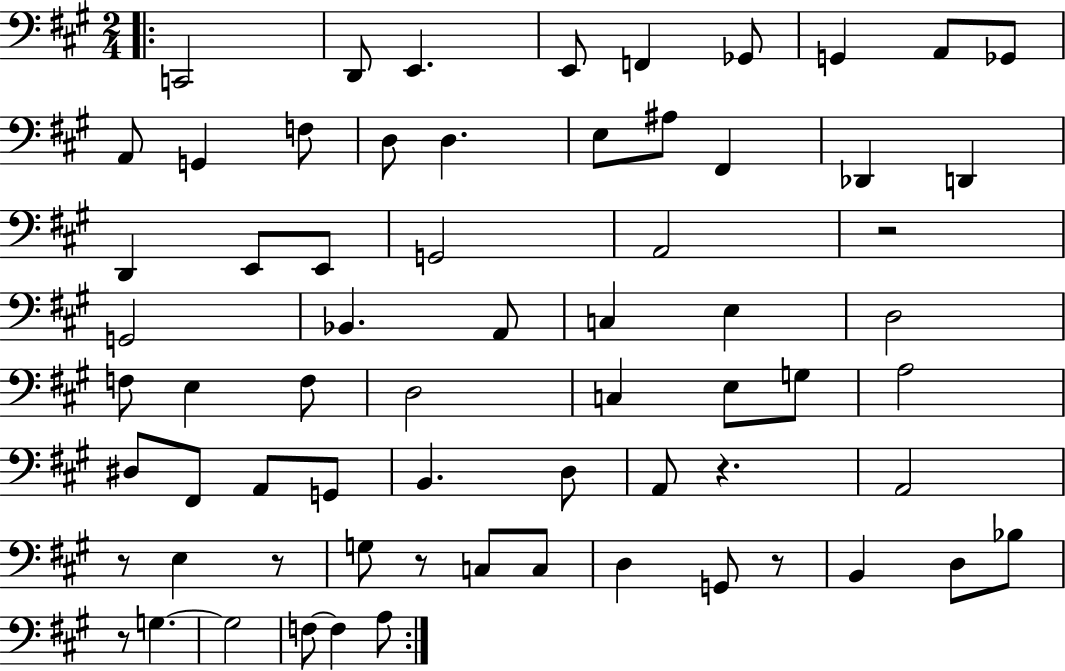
X:1
T:
M:2/4
L:1/8
K:A clef=bass
|: =C,,4 | D,, E,,3 | E,, =F,,2 _G,, | =G,,2 A,, _G,, |
A,, =G,,2 =F, | D, D,3 | E, ^A, F,,2 | _D,,2 =D,,2 |
D,,2 E,, E,, | =G,,4 | A,,4 | z4 |
=G,,4 | _B,,3 A,, | =C,2 E,2 | D,4 |
=F, E,2 =F, | D,4 | =C,2 E, =G, | A,4 |
^D, F,, A,, =G,, | B,,3 D, | A,, z3 | A,,4 |
z E,2 z | =G, z =C, =C, | D,2 =G,, z | B,,2 D, _B, |
z =G,3- | =G,4 | =F,- =F,2 A, :|